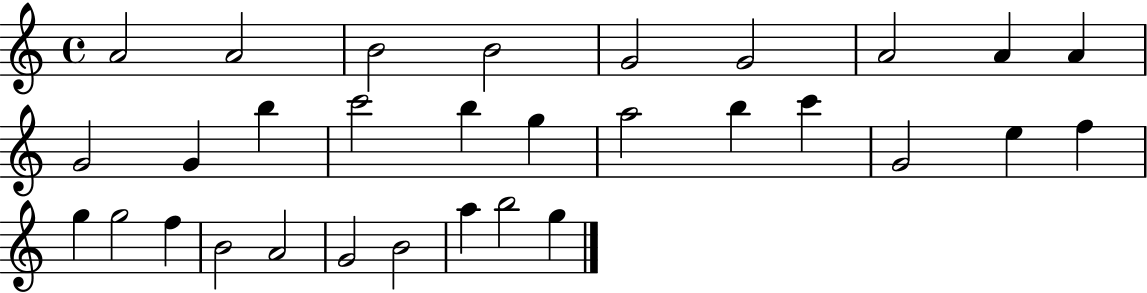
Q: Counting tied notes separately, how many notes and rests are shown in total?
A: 31